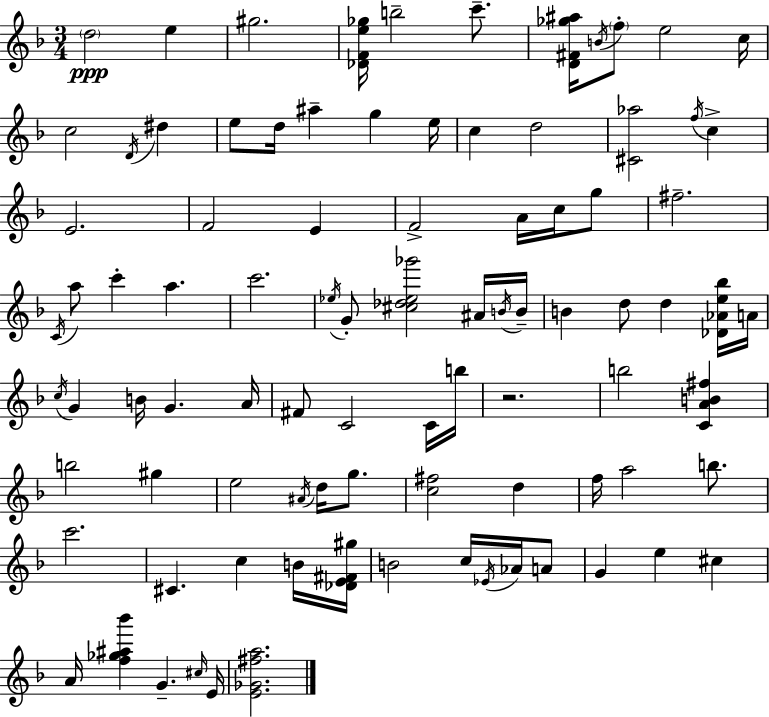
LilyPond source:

{
  \clef treble
  \numericTimeSignature
  \time 3/4
  \key f \major
  \parenthesize d''2\ppp e''4 | gis''2. | <des' f' e'' ges''>16 b''2-- c'''8.-- | <d' fis' ges'' ais''>16 \acciaccatura { b'16 } \parenthesize f''8-. e''2 c''16 | \break c''2 \acciaccatura { d'16 } dis''4 | e''8 d''16 ais''4-- g''4 e''16 | c''4 d''2 | <cis' aes''>2 \acciaccatura { f''16 } c''4-> | \break e'2. | f'2 e'4 | f'2-> a'16 c''16 g''8 | fis''2.-- | \break \acciaccatura { c'16 } a''8 c'''4-. a''4. | c'''2. | \acciaccatura { ees''16 } g'8-. <cis'' des'' ees'' ges'''>2 ais'16 \acciaccatura { b'16 } b'16-- | b'4 d''8 d''4 <des' aes' e'' bes''>16 a'16 | \break \acciaccatura { c''16 } g'4 b'16 g'4. a'16 | fis'8 c'2 c'16 b''16 | r2. | b''2 <c' a' b' fis''>4 | \break b''2 gis''4 | e''2 \acciaccatura { ais'16 } d''16 g''8. | <c'' fis''>2 d''4 | f''16 a''2 b''8. | \break c'''2. | cis'4. c''4 b'16 <des' e' fis' gis''>16 | b'2 c''16 \acciaccatura { ees'16 } aes'16 a'8 | g'4 e''4 cis''4 | \break a'16 <f'' ges'' ais'' bes'''>4 g'4.-- \grace { cis''16 } e'16 | <e' ges' fis'' a''>2. | \bar "|."
}